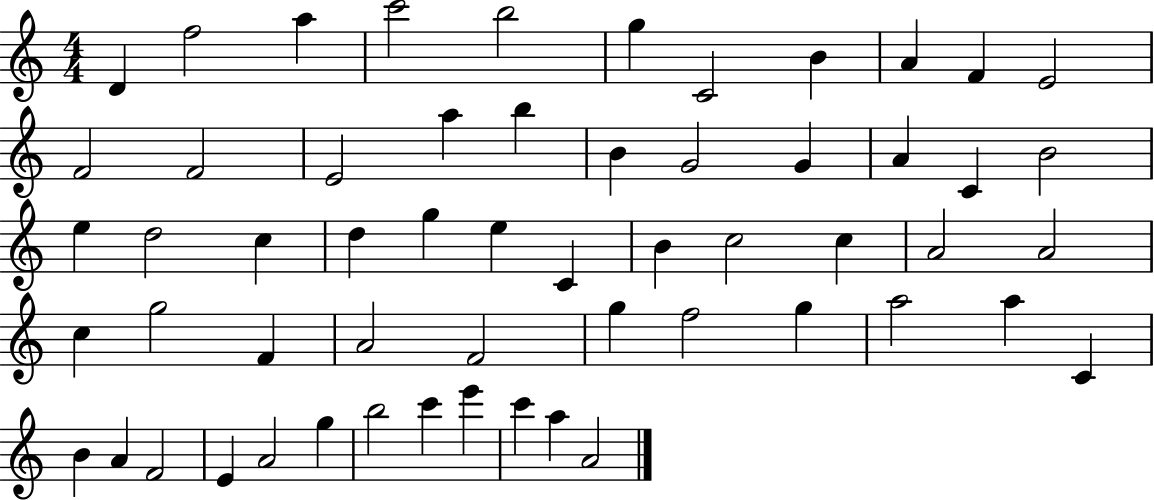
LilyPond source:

{
  \clef treble
  \numericTimeSignature
  \time 4/4
  \key c \major
  d'4 f''2 a''4 | c'''2 b''2 | g''4 c'2 b'4 | a'4 f'4 e'2 | \break f'2 f'2 | e'2 a''4 b''4 | b'4 g'2 g'4 | a'4 c'4 b'2 | \break e''4 d''2 c''4 | d''4 g''4 e''4 c'4 | b'4 c''2 c''4 | a'2 a'2 | \break c''4 g''2 f'4 | a'2 f'2 | g''4 f''2 g''4 | a''2 a''4 c'4 | \break b'4 a'4 f'2 | e'4 a'2 g''4 | b''2 c'''4 e'''4 | c'''4 a''4 a'2 | \break \bar "|."
}